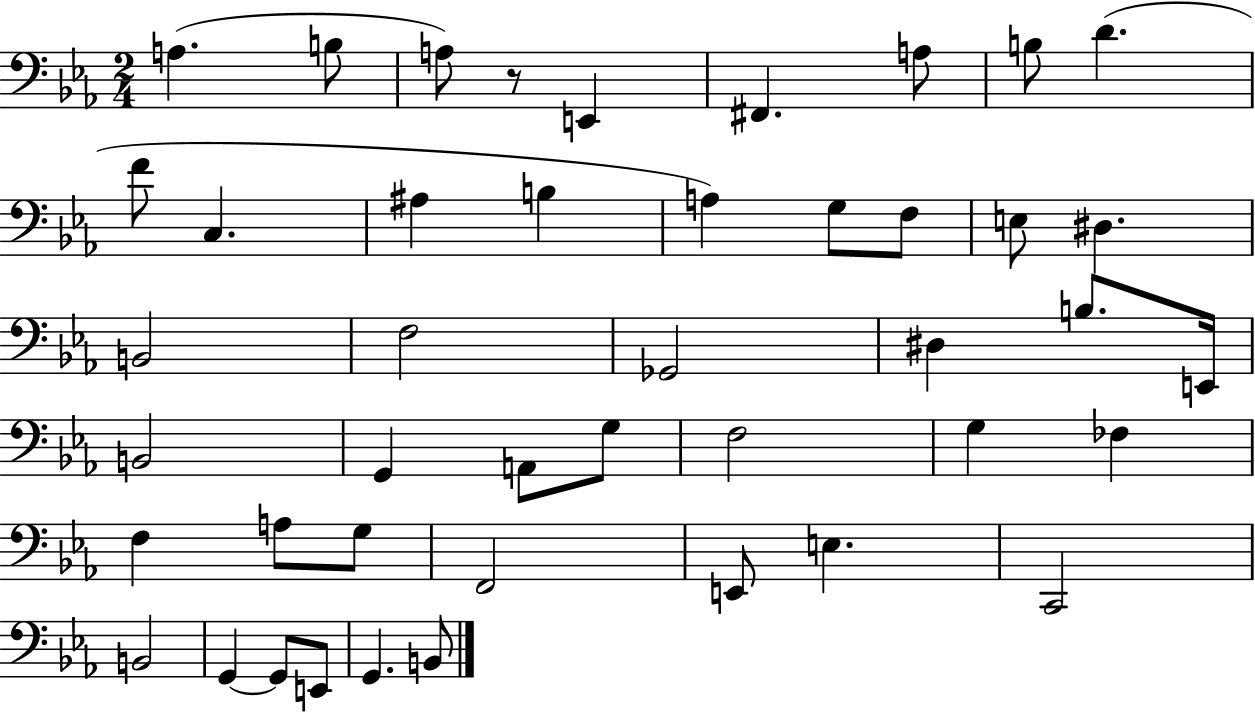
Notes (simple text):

A3/q. B3/e A3/e R/e E2/q F#2/q. A3/e B3/e D4/q. F4/e C3/q. A#3/q B3/q A3/q G3/e F3/e E3/e D#3/q. B2/h F3/h Gb2/h D#3/q B3/e. E2/s B2/h G2/q A2/e G3/e F3/h G3/q Fb3/q F3/q A3/e G3/e F2/h E2/e E3/q. C2/h B2/h G2/q G2/e E2/e G2/q. B2/e